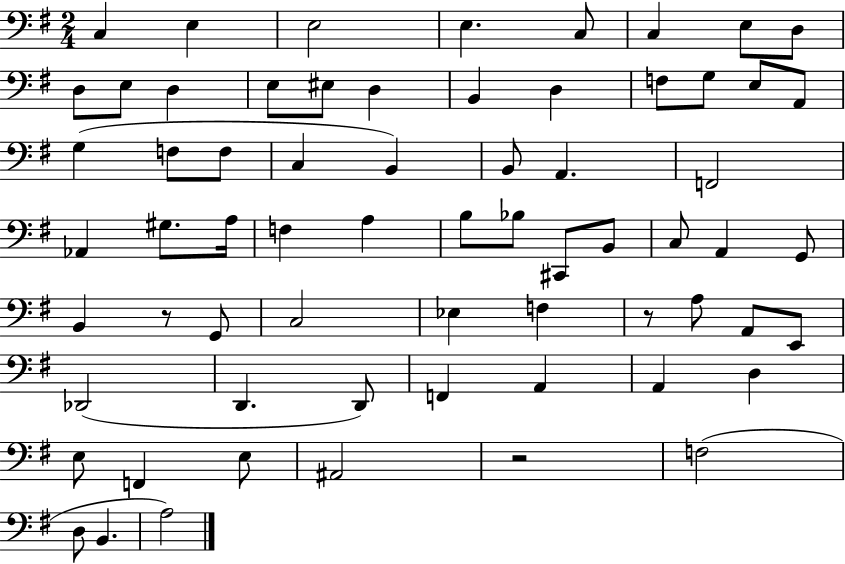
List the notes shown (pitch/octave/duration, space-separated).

C3/q E3/q E3/h E3/q. C3/e C3/q E3/e D3/e D3/e E3/e D3/q E3/e E#3/e D3/q B2/q D3/q F3/e G3/e E3/e A2/e G3/q F3/e F3/e C3/q B2/q B2/e A2/q. F2/h Ab2/q G#3/e. A3/s F3/q A3/q B3/e Bb3/e C#2/e B2/e C3/e A2/q G2/e B2/q R/e G2/e C3/h Eb3/q F3/q R/e A3/e A2/e E2/e Db2/h D2/q. D2/e F2/q A2/q A2/q D3/q E3/e F2/q E3/e A#2/h R/h F3/h D3/e B2/q. A3/h